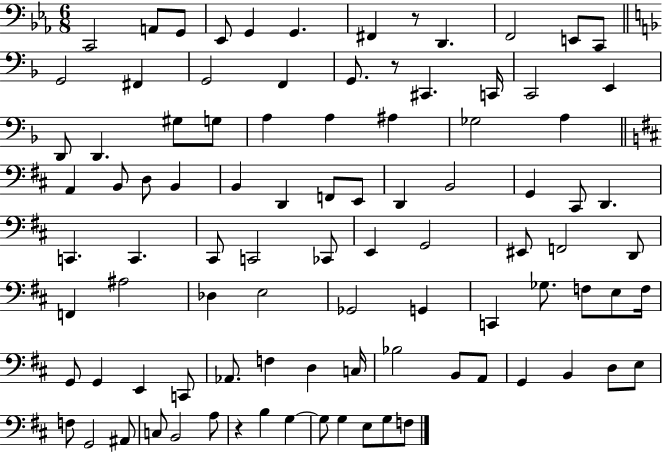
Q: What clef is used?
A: bass